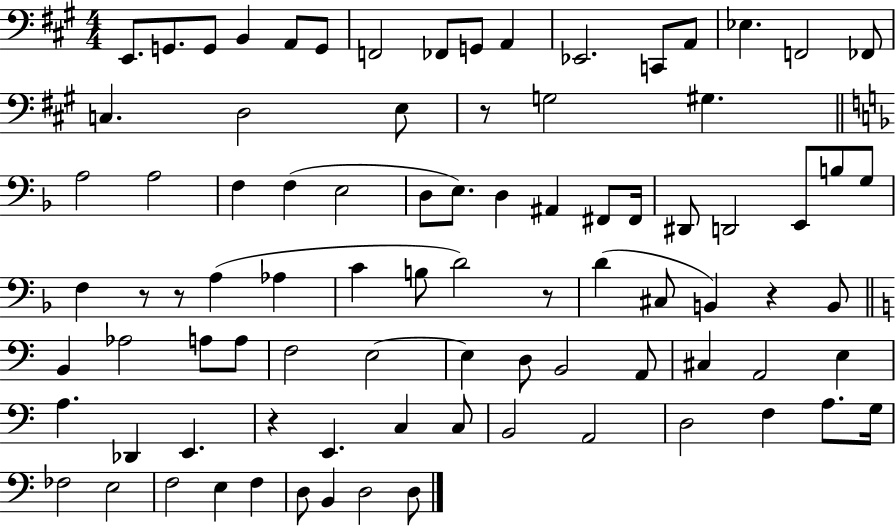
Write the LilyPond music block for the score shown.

{
  \clef bass
  \numericTimeSignature
  \time 4/4
  \key a \major
  e,8. g,8. g,8 b,4 a,8 g,8 | f,2 fes,8 g,8 a,4 | ees,2. c,8 a,8 | ees4. f,2 fes,8 | \break c4. d2 e8 | r8 g2 gis4. | \bar "||" \break \key d \minor a2 a2 | f4 f4( e2 | d8 e8.) d4 ais,4 fis,8 fis,16 | dis,8 d,2 e,8 b8 g8 | \break f4 r8 r8 a4( aes4 | c'4 b8 d'2) r8 | d'4( cis8 b,4) r4 b,8 | \bar "||" \break \key c \major b,4 aes2 a8 a8 | f2 e2~ | e4 d8 b,2 a,8 | cis4 a,2 e4 | \break a4. des,4 e,4. | r4 e,4. c4 c8 | b,2 a,2 | d2 f4 a8. g16 | \break fes2 e2 | f2 e4 f4 | d8 b,4 d2 d8 | \bar "|."
}